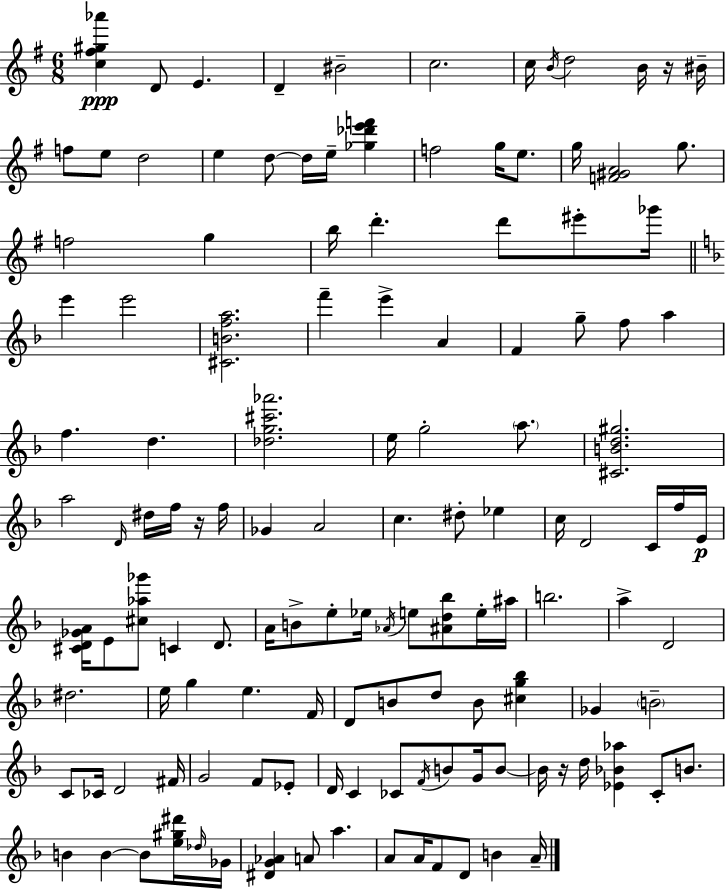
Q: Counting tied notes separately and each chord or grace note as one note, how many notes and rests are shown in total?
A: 130